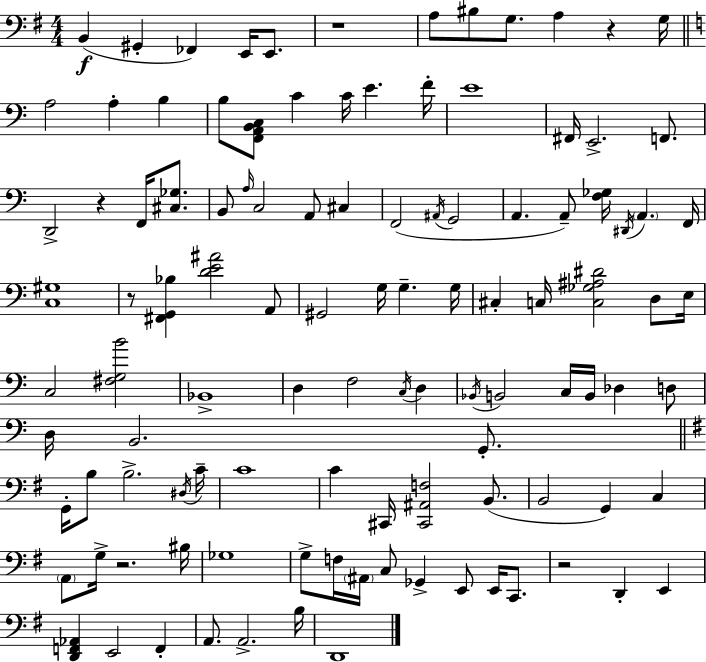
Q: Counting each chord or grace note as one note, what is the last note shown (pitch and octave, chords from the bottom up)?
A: D2